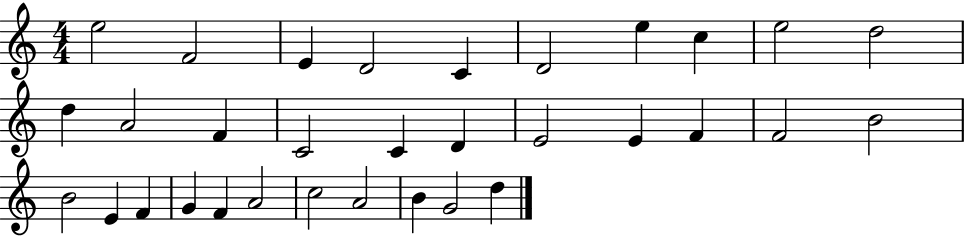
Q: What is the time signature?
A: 4/4